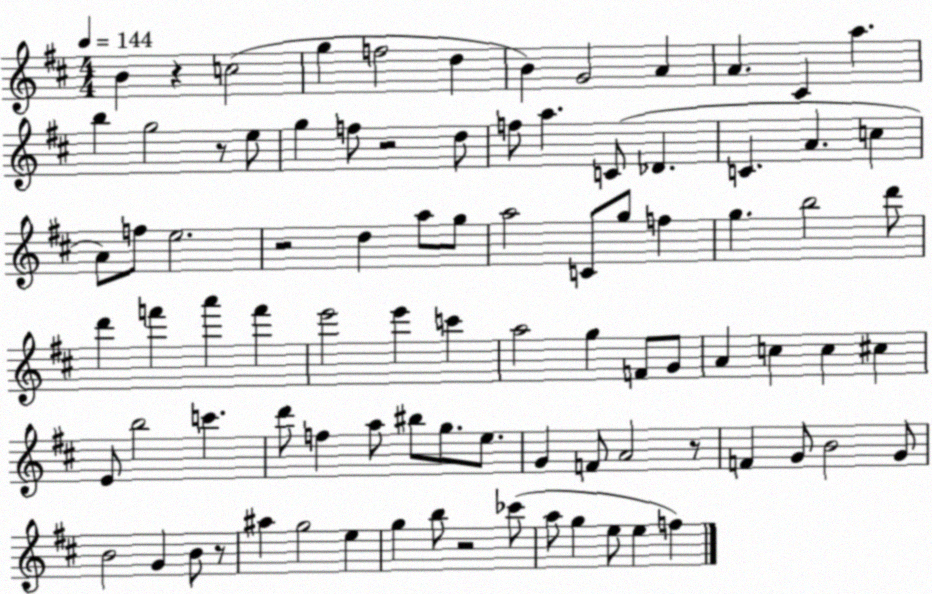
X:1
T:
M:4/4
L:1/8
Q:1/4=144
K:D
B2 z2 (=c4 | g2 =f4 d2 | B2) G4 A2 | A3 C2 a3 |
b2 g4 z e | g2 =f z4 d | =f a3 (=C _D3 | =C3 A3 =c2 |
A) =f e6 | z4 d2 a g | a4 =C g =f2 | g3 b4 d' |
d'2 =f'2 a'2 =f'2 | e'4 e'2 =c'2 | a4 g2 =F G | A2 =c2 =c2 ^c2 |
E b4 =c'3 | d' =f2 a ^b g3/2 e3/2 | G2 =F A4 z | =F2 G B4 G |
B4 G2 B z | ^a2 g4 e2 | g2 b z4 (_c' | a g2 e e2 =f2) |]